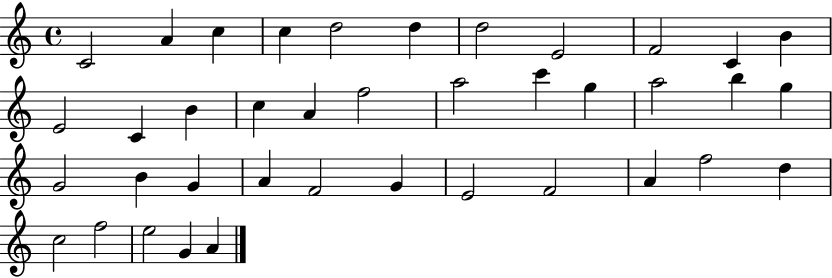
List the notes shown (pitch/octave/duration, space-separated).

C4/h A4/q C5/q C5/q D5/h D5/q D5/h E4/h F4/h C4/q B4/q E4/h C4/q B4/q C5/q A4/q F5/h A5/h C6/q G5/q A5/h B5/q G5/q G4/h B4/q G4/q A4/q F4/h G4/q E4/h F4/h A4/q F5/h D5/q C5/h F5/h E5/h G4/q A4/q